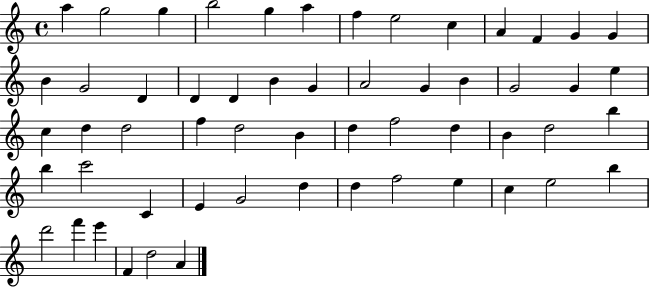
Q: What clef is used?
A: treble